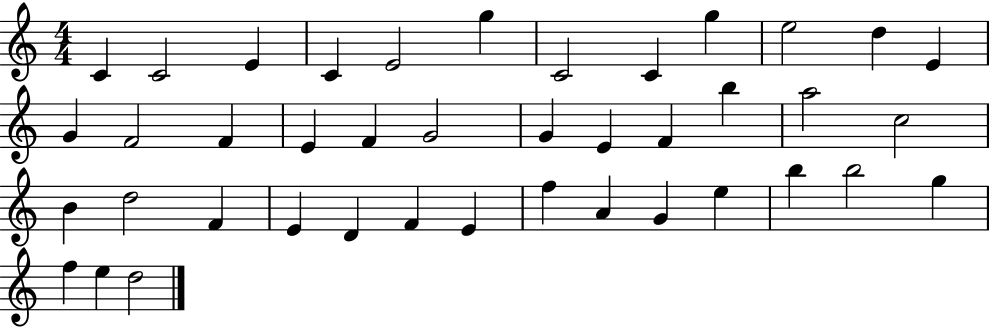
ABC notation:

X:1
T:
M:4/4
L:1/8
K:C
C2 C4 E2 | C2 E4 g2 | C4 C2 g2 | e4 d2 E2 |
G2 F4 F2 | E2 F2 G4 | G2 E2 F2 b2 | a4 c4 |
B2 d4 F2 | E2 D2 F2 E2 | f2 A2 G2 e2 | b2 b4 g2 |
f2 e2 d4 |]